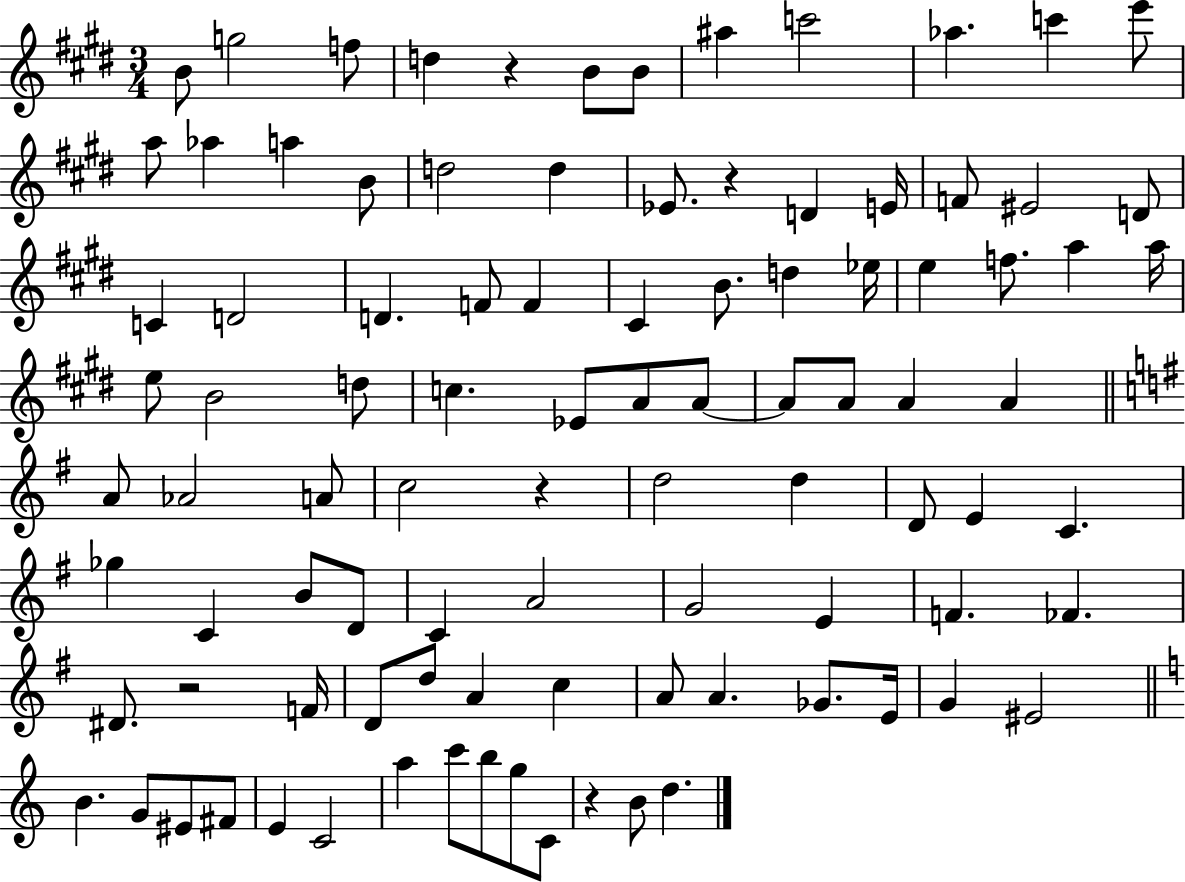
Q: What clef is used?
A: treble